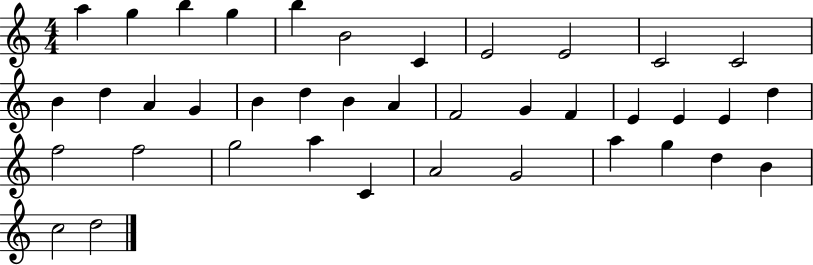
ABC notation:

X:1
T:
M:4/4
L:1/8
K:C
a2 g2 b2 g2 | b2 B4 C2 | E4 E4 | C4 C4 |
B2 d2 A2 G2 | B2 d2 B2 A2 | F4 G2 F2 | E2 E2 E2 d2 |
f4 f4 | g4 a2 C2 | A4 G4 | a2 g2 d2 B2 |
c4 d4 |]